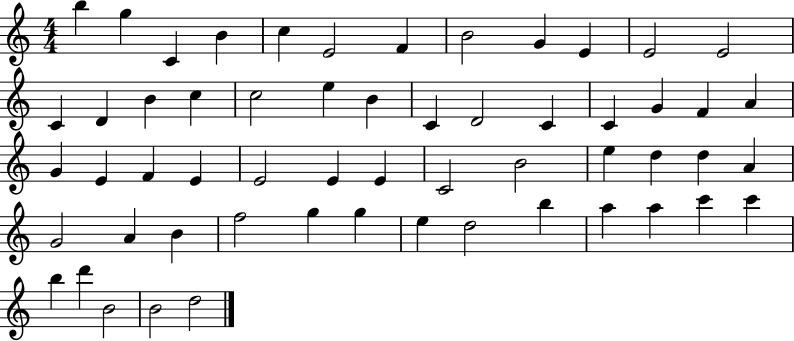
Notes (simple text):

B5/q G5/q C4/q B4/q C5/q E4/h F4/q B4/h G4/q E4/q E4/h E4/h C4/q D4/q B4/q C5/q C5/h E5/q B4/q C4/q D4/h C4/q C4/q G4/q F4/q A4/q G4/q E4/q F4/q E4/q E4/h E4/q E4/q C4/h B4/h E5/q D5/q D5/q A4/q G4/h A4/q B4/q F5/h G5/q G5/q E5/q D5/h B5/q A5/q A5/q C6/q C6/q B5/q D6/q B4/h B4/h D5/h